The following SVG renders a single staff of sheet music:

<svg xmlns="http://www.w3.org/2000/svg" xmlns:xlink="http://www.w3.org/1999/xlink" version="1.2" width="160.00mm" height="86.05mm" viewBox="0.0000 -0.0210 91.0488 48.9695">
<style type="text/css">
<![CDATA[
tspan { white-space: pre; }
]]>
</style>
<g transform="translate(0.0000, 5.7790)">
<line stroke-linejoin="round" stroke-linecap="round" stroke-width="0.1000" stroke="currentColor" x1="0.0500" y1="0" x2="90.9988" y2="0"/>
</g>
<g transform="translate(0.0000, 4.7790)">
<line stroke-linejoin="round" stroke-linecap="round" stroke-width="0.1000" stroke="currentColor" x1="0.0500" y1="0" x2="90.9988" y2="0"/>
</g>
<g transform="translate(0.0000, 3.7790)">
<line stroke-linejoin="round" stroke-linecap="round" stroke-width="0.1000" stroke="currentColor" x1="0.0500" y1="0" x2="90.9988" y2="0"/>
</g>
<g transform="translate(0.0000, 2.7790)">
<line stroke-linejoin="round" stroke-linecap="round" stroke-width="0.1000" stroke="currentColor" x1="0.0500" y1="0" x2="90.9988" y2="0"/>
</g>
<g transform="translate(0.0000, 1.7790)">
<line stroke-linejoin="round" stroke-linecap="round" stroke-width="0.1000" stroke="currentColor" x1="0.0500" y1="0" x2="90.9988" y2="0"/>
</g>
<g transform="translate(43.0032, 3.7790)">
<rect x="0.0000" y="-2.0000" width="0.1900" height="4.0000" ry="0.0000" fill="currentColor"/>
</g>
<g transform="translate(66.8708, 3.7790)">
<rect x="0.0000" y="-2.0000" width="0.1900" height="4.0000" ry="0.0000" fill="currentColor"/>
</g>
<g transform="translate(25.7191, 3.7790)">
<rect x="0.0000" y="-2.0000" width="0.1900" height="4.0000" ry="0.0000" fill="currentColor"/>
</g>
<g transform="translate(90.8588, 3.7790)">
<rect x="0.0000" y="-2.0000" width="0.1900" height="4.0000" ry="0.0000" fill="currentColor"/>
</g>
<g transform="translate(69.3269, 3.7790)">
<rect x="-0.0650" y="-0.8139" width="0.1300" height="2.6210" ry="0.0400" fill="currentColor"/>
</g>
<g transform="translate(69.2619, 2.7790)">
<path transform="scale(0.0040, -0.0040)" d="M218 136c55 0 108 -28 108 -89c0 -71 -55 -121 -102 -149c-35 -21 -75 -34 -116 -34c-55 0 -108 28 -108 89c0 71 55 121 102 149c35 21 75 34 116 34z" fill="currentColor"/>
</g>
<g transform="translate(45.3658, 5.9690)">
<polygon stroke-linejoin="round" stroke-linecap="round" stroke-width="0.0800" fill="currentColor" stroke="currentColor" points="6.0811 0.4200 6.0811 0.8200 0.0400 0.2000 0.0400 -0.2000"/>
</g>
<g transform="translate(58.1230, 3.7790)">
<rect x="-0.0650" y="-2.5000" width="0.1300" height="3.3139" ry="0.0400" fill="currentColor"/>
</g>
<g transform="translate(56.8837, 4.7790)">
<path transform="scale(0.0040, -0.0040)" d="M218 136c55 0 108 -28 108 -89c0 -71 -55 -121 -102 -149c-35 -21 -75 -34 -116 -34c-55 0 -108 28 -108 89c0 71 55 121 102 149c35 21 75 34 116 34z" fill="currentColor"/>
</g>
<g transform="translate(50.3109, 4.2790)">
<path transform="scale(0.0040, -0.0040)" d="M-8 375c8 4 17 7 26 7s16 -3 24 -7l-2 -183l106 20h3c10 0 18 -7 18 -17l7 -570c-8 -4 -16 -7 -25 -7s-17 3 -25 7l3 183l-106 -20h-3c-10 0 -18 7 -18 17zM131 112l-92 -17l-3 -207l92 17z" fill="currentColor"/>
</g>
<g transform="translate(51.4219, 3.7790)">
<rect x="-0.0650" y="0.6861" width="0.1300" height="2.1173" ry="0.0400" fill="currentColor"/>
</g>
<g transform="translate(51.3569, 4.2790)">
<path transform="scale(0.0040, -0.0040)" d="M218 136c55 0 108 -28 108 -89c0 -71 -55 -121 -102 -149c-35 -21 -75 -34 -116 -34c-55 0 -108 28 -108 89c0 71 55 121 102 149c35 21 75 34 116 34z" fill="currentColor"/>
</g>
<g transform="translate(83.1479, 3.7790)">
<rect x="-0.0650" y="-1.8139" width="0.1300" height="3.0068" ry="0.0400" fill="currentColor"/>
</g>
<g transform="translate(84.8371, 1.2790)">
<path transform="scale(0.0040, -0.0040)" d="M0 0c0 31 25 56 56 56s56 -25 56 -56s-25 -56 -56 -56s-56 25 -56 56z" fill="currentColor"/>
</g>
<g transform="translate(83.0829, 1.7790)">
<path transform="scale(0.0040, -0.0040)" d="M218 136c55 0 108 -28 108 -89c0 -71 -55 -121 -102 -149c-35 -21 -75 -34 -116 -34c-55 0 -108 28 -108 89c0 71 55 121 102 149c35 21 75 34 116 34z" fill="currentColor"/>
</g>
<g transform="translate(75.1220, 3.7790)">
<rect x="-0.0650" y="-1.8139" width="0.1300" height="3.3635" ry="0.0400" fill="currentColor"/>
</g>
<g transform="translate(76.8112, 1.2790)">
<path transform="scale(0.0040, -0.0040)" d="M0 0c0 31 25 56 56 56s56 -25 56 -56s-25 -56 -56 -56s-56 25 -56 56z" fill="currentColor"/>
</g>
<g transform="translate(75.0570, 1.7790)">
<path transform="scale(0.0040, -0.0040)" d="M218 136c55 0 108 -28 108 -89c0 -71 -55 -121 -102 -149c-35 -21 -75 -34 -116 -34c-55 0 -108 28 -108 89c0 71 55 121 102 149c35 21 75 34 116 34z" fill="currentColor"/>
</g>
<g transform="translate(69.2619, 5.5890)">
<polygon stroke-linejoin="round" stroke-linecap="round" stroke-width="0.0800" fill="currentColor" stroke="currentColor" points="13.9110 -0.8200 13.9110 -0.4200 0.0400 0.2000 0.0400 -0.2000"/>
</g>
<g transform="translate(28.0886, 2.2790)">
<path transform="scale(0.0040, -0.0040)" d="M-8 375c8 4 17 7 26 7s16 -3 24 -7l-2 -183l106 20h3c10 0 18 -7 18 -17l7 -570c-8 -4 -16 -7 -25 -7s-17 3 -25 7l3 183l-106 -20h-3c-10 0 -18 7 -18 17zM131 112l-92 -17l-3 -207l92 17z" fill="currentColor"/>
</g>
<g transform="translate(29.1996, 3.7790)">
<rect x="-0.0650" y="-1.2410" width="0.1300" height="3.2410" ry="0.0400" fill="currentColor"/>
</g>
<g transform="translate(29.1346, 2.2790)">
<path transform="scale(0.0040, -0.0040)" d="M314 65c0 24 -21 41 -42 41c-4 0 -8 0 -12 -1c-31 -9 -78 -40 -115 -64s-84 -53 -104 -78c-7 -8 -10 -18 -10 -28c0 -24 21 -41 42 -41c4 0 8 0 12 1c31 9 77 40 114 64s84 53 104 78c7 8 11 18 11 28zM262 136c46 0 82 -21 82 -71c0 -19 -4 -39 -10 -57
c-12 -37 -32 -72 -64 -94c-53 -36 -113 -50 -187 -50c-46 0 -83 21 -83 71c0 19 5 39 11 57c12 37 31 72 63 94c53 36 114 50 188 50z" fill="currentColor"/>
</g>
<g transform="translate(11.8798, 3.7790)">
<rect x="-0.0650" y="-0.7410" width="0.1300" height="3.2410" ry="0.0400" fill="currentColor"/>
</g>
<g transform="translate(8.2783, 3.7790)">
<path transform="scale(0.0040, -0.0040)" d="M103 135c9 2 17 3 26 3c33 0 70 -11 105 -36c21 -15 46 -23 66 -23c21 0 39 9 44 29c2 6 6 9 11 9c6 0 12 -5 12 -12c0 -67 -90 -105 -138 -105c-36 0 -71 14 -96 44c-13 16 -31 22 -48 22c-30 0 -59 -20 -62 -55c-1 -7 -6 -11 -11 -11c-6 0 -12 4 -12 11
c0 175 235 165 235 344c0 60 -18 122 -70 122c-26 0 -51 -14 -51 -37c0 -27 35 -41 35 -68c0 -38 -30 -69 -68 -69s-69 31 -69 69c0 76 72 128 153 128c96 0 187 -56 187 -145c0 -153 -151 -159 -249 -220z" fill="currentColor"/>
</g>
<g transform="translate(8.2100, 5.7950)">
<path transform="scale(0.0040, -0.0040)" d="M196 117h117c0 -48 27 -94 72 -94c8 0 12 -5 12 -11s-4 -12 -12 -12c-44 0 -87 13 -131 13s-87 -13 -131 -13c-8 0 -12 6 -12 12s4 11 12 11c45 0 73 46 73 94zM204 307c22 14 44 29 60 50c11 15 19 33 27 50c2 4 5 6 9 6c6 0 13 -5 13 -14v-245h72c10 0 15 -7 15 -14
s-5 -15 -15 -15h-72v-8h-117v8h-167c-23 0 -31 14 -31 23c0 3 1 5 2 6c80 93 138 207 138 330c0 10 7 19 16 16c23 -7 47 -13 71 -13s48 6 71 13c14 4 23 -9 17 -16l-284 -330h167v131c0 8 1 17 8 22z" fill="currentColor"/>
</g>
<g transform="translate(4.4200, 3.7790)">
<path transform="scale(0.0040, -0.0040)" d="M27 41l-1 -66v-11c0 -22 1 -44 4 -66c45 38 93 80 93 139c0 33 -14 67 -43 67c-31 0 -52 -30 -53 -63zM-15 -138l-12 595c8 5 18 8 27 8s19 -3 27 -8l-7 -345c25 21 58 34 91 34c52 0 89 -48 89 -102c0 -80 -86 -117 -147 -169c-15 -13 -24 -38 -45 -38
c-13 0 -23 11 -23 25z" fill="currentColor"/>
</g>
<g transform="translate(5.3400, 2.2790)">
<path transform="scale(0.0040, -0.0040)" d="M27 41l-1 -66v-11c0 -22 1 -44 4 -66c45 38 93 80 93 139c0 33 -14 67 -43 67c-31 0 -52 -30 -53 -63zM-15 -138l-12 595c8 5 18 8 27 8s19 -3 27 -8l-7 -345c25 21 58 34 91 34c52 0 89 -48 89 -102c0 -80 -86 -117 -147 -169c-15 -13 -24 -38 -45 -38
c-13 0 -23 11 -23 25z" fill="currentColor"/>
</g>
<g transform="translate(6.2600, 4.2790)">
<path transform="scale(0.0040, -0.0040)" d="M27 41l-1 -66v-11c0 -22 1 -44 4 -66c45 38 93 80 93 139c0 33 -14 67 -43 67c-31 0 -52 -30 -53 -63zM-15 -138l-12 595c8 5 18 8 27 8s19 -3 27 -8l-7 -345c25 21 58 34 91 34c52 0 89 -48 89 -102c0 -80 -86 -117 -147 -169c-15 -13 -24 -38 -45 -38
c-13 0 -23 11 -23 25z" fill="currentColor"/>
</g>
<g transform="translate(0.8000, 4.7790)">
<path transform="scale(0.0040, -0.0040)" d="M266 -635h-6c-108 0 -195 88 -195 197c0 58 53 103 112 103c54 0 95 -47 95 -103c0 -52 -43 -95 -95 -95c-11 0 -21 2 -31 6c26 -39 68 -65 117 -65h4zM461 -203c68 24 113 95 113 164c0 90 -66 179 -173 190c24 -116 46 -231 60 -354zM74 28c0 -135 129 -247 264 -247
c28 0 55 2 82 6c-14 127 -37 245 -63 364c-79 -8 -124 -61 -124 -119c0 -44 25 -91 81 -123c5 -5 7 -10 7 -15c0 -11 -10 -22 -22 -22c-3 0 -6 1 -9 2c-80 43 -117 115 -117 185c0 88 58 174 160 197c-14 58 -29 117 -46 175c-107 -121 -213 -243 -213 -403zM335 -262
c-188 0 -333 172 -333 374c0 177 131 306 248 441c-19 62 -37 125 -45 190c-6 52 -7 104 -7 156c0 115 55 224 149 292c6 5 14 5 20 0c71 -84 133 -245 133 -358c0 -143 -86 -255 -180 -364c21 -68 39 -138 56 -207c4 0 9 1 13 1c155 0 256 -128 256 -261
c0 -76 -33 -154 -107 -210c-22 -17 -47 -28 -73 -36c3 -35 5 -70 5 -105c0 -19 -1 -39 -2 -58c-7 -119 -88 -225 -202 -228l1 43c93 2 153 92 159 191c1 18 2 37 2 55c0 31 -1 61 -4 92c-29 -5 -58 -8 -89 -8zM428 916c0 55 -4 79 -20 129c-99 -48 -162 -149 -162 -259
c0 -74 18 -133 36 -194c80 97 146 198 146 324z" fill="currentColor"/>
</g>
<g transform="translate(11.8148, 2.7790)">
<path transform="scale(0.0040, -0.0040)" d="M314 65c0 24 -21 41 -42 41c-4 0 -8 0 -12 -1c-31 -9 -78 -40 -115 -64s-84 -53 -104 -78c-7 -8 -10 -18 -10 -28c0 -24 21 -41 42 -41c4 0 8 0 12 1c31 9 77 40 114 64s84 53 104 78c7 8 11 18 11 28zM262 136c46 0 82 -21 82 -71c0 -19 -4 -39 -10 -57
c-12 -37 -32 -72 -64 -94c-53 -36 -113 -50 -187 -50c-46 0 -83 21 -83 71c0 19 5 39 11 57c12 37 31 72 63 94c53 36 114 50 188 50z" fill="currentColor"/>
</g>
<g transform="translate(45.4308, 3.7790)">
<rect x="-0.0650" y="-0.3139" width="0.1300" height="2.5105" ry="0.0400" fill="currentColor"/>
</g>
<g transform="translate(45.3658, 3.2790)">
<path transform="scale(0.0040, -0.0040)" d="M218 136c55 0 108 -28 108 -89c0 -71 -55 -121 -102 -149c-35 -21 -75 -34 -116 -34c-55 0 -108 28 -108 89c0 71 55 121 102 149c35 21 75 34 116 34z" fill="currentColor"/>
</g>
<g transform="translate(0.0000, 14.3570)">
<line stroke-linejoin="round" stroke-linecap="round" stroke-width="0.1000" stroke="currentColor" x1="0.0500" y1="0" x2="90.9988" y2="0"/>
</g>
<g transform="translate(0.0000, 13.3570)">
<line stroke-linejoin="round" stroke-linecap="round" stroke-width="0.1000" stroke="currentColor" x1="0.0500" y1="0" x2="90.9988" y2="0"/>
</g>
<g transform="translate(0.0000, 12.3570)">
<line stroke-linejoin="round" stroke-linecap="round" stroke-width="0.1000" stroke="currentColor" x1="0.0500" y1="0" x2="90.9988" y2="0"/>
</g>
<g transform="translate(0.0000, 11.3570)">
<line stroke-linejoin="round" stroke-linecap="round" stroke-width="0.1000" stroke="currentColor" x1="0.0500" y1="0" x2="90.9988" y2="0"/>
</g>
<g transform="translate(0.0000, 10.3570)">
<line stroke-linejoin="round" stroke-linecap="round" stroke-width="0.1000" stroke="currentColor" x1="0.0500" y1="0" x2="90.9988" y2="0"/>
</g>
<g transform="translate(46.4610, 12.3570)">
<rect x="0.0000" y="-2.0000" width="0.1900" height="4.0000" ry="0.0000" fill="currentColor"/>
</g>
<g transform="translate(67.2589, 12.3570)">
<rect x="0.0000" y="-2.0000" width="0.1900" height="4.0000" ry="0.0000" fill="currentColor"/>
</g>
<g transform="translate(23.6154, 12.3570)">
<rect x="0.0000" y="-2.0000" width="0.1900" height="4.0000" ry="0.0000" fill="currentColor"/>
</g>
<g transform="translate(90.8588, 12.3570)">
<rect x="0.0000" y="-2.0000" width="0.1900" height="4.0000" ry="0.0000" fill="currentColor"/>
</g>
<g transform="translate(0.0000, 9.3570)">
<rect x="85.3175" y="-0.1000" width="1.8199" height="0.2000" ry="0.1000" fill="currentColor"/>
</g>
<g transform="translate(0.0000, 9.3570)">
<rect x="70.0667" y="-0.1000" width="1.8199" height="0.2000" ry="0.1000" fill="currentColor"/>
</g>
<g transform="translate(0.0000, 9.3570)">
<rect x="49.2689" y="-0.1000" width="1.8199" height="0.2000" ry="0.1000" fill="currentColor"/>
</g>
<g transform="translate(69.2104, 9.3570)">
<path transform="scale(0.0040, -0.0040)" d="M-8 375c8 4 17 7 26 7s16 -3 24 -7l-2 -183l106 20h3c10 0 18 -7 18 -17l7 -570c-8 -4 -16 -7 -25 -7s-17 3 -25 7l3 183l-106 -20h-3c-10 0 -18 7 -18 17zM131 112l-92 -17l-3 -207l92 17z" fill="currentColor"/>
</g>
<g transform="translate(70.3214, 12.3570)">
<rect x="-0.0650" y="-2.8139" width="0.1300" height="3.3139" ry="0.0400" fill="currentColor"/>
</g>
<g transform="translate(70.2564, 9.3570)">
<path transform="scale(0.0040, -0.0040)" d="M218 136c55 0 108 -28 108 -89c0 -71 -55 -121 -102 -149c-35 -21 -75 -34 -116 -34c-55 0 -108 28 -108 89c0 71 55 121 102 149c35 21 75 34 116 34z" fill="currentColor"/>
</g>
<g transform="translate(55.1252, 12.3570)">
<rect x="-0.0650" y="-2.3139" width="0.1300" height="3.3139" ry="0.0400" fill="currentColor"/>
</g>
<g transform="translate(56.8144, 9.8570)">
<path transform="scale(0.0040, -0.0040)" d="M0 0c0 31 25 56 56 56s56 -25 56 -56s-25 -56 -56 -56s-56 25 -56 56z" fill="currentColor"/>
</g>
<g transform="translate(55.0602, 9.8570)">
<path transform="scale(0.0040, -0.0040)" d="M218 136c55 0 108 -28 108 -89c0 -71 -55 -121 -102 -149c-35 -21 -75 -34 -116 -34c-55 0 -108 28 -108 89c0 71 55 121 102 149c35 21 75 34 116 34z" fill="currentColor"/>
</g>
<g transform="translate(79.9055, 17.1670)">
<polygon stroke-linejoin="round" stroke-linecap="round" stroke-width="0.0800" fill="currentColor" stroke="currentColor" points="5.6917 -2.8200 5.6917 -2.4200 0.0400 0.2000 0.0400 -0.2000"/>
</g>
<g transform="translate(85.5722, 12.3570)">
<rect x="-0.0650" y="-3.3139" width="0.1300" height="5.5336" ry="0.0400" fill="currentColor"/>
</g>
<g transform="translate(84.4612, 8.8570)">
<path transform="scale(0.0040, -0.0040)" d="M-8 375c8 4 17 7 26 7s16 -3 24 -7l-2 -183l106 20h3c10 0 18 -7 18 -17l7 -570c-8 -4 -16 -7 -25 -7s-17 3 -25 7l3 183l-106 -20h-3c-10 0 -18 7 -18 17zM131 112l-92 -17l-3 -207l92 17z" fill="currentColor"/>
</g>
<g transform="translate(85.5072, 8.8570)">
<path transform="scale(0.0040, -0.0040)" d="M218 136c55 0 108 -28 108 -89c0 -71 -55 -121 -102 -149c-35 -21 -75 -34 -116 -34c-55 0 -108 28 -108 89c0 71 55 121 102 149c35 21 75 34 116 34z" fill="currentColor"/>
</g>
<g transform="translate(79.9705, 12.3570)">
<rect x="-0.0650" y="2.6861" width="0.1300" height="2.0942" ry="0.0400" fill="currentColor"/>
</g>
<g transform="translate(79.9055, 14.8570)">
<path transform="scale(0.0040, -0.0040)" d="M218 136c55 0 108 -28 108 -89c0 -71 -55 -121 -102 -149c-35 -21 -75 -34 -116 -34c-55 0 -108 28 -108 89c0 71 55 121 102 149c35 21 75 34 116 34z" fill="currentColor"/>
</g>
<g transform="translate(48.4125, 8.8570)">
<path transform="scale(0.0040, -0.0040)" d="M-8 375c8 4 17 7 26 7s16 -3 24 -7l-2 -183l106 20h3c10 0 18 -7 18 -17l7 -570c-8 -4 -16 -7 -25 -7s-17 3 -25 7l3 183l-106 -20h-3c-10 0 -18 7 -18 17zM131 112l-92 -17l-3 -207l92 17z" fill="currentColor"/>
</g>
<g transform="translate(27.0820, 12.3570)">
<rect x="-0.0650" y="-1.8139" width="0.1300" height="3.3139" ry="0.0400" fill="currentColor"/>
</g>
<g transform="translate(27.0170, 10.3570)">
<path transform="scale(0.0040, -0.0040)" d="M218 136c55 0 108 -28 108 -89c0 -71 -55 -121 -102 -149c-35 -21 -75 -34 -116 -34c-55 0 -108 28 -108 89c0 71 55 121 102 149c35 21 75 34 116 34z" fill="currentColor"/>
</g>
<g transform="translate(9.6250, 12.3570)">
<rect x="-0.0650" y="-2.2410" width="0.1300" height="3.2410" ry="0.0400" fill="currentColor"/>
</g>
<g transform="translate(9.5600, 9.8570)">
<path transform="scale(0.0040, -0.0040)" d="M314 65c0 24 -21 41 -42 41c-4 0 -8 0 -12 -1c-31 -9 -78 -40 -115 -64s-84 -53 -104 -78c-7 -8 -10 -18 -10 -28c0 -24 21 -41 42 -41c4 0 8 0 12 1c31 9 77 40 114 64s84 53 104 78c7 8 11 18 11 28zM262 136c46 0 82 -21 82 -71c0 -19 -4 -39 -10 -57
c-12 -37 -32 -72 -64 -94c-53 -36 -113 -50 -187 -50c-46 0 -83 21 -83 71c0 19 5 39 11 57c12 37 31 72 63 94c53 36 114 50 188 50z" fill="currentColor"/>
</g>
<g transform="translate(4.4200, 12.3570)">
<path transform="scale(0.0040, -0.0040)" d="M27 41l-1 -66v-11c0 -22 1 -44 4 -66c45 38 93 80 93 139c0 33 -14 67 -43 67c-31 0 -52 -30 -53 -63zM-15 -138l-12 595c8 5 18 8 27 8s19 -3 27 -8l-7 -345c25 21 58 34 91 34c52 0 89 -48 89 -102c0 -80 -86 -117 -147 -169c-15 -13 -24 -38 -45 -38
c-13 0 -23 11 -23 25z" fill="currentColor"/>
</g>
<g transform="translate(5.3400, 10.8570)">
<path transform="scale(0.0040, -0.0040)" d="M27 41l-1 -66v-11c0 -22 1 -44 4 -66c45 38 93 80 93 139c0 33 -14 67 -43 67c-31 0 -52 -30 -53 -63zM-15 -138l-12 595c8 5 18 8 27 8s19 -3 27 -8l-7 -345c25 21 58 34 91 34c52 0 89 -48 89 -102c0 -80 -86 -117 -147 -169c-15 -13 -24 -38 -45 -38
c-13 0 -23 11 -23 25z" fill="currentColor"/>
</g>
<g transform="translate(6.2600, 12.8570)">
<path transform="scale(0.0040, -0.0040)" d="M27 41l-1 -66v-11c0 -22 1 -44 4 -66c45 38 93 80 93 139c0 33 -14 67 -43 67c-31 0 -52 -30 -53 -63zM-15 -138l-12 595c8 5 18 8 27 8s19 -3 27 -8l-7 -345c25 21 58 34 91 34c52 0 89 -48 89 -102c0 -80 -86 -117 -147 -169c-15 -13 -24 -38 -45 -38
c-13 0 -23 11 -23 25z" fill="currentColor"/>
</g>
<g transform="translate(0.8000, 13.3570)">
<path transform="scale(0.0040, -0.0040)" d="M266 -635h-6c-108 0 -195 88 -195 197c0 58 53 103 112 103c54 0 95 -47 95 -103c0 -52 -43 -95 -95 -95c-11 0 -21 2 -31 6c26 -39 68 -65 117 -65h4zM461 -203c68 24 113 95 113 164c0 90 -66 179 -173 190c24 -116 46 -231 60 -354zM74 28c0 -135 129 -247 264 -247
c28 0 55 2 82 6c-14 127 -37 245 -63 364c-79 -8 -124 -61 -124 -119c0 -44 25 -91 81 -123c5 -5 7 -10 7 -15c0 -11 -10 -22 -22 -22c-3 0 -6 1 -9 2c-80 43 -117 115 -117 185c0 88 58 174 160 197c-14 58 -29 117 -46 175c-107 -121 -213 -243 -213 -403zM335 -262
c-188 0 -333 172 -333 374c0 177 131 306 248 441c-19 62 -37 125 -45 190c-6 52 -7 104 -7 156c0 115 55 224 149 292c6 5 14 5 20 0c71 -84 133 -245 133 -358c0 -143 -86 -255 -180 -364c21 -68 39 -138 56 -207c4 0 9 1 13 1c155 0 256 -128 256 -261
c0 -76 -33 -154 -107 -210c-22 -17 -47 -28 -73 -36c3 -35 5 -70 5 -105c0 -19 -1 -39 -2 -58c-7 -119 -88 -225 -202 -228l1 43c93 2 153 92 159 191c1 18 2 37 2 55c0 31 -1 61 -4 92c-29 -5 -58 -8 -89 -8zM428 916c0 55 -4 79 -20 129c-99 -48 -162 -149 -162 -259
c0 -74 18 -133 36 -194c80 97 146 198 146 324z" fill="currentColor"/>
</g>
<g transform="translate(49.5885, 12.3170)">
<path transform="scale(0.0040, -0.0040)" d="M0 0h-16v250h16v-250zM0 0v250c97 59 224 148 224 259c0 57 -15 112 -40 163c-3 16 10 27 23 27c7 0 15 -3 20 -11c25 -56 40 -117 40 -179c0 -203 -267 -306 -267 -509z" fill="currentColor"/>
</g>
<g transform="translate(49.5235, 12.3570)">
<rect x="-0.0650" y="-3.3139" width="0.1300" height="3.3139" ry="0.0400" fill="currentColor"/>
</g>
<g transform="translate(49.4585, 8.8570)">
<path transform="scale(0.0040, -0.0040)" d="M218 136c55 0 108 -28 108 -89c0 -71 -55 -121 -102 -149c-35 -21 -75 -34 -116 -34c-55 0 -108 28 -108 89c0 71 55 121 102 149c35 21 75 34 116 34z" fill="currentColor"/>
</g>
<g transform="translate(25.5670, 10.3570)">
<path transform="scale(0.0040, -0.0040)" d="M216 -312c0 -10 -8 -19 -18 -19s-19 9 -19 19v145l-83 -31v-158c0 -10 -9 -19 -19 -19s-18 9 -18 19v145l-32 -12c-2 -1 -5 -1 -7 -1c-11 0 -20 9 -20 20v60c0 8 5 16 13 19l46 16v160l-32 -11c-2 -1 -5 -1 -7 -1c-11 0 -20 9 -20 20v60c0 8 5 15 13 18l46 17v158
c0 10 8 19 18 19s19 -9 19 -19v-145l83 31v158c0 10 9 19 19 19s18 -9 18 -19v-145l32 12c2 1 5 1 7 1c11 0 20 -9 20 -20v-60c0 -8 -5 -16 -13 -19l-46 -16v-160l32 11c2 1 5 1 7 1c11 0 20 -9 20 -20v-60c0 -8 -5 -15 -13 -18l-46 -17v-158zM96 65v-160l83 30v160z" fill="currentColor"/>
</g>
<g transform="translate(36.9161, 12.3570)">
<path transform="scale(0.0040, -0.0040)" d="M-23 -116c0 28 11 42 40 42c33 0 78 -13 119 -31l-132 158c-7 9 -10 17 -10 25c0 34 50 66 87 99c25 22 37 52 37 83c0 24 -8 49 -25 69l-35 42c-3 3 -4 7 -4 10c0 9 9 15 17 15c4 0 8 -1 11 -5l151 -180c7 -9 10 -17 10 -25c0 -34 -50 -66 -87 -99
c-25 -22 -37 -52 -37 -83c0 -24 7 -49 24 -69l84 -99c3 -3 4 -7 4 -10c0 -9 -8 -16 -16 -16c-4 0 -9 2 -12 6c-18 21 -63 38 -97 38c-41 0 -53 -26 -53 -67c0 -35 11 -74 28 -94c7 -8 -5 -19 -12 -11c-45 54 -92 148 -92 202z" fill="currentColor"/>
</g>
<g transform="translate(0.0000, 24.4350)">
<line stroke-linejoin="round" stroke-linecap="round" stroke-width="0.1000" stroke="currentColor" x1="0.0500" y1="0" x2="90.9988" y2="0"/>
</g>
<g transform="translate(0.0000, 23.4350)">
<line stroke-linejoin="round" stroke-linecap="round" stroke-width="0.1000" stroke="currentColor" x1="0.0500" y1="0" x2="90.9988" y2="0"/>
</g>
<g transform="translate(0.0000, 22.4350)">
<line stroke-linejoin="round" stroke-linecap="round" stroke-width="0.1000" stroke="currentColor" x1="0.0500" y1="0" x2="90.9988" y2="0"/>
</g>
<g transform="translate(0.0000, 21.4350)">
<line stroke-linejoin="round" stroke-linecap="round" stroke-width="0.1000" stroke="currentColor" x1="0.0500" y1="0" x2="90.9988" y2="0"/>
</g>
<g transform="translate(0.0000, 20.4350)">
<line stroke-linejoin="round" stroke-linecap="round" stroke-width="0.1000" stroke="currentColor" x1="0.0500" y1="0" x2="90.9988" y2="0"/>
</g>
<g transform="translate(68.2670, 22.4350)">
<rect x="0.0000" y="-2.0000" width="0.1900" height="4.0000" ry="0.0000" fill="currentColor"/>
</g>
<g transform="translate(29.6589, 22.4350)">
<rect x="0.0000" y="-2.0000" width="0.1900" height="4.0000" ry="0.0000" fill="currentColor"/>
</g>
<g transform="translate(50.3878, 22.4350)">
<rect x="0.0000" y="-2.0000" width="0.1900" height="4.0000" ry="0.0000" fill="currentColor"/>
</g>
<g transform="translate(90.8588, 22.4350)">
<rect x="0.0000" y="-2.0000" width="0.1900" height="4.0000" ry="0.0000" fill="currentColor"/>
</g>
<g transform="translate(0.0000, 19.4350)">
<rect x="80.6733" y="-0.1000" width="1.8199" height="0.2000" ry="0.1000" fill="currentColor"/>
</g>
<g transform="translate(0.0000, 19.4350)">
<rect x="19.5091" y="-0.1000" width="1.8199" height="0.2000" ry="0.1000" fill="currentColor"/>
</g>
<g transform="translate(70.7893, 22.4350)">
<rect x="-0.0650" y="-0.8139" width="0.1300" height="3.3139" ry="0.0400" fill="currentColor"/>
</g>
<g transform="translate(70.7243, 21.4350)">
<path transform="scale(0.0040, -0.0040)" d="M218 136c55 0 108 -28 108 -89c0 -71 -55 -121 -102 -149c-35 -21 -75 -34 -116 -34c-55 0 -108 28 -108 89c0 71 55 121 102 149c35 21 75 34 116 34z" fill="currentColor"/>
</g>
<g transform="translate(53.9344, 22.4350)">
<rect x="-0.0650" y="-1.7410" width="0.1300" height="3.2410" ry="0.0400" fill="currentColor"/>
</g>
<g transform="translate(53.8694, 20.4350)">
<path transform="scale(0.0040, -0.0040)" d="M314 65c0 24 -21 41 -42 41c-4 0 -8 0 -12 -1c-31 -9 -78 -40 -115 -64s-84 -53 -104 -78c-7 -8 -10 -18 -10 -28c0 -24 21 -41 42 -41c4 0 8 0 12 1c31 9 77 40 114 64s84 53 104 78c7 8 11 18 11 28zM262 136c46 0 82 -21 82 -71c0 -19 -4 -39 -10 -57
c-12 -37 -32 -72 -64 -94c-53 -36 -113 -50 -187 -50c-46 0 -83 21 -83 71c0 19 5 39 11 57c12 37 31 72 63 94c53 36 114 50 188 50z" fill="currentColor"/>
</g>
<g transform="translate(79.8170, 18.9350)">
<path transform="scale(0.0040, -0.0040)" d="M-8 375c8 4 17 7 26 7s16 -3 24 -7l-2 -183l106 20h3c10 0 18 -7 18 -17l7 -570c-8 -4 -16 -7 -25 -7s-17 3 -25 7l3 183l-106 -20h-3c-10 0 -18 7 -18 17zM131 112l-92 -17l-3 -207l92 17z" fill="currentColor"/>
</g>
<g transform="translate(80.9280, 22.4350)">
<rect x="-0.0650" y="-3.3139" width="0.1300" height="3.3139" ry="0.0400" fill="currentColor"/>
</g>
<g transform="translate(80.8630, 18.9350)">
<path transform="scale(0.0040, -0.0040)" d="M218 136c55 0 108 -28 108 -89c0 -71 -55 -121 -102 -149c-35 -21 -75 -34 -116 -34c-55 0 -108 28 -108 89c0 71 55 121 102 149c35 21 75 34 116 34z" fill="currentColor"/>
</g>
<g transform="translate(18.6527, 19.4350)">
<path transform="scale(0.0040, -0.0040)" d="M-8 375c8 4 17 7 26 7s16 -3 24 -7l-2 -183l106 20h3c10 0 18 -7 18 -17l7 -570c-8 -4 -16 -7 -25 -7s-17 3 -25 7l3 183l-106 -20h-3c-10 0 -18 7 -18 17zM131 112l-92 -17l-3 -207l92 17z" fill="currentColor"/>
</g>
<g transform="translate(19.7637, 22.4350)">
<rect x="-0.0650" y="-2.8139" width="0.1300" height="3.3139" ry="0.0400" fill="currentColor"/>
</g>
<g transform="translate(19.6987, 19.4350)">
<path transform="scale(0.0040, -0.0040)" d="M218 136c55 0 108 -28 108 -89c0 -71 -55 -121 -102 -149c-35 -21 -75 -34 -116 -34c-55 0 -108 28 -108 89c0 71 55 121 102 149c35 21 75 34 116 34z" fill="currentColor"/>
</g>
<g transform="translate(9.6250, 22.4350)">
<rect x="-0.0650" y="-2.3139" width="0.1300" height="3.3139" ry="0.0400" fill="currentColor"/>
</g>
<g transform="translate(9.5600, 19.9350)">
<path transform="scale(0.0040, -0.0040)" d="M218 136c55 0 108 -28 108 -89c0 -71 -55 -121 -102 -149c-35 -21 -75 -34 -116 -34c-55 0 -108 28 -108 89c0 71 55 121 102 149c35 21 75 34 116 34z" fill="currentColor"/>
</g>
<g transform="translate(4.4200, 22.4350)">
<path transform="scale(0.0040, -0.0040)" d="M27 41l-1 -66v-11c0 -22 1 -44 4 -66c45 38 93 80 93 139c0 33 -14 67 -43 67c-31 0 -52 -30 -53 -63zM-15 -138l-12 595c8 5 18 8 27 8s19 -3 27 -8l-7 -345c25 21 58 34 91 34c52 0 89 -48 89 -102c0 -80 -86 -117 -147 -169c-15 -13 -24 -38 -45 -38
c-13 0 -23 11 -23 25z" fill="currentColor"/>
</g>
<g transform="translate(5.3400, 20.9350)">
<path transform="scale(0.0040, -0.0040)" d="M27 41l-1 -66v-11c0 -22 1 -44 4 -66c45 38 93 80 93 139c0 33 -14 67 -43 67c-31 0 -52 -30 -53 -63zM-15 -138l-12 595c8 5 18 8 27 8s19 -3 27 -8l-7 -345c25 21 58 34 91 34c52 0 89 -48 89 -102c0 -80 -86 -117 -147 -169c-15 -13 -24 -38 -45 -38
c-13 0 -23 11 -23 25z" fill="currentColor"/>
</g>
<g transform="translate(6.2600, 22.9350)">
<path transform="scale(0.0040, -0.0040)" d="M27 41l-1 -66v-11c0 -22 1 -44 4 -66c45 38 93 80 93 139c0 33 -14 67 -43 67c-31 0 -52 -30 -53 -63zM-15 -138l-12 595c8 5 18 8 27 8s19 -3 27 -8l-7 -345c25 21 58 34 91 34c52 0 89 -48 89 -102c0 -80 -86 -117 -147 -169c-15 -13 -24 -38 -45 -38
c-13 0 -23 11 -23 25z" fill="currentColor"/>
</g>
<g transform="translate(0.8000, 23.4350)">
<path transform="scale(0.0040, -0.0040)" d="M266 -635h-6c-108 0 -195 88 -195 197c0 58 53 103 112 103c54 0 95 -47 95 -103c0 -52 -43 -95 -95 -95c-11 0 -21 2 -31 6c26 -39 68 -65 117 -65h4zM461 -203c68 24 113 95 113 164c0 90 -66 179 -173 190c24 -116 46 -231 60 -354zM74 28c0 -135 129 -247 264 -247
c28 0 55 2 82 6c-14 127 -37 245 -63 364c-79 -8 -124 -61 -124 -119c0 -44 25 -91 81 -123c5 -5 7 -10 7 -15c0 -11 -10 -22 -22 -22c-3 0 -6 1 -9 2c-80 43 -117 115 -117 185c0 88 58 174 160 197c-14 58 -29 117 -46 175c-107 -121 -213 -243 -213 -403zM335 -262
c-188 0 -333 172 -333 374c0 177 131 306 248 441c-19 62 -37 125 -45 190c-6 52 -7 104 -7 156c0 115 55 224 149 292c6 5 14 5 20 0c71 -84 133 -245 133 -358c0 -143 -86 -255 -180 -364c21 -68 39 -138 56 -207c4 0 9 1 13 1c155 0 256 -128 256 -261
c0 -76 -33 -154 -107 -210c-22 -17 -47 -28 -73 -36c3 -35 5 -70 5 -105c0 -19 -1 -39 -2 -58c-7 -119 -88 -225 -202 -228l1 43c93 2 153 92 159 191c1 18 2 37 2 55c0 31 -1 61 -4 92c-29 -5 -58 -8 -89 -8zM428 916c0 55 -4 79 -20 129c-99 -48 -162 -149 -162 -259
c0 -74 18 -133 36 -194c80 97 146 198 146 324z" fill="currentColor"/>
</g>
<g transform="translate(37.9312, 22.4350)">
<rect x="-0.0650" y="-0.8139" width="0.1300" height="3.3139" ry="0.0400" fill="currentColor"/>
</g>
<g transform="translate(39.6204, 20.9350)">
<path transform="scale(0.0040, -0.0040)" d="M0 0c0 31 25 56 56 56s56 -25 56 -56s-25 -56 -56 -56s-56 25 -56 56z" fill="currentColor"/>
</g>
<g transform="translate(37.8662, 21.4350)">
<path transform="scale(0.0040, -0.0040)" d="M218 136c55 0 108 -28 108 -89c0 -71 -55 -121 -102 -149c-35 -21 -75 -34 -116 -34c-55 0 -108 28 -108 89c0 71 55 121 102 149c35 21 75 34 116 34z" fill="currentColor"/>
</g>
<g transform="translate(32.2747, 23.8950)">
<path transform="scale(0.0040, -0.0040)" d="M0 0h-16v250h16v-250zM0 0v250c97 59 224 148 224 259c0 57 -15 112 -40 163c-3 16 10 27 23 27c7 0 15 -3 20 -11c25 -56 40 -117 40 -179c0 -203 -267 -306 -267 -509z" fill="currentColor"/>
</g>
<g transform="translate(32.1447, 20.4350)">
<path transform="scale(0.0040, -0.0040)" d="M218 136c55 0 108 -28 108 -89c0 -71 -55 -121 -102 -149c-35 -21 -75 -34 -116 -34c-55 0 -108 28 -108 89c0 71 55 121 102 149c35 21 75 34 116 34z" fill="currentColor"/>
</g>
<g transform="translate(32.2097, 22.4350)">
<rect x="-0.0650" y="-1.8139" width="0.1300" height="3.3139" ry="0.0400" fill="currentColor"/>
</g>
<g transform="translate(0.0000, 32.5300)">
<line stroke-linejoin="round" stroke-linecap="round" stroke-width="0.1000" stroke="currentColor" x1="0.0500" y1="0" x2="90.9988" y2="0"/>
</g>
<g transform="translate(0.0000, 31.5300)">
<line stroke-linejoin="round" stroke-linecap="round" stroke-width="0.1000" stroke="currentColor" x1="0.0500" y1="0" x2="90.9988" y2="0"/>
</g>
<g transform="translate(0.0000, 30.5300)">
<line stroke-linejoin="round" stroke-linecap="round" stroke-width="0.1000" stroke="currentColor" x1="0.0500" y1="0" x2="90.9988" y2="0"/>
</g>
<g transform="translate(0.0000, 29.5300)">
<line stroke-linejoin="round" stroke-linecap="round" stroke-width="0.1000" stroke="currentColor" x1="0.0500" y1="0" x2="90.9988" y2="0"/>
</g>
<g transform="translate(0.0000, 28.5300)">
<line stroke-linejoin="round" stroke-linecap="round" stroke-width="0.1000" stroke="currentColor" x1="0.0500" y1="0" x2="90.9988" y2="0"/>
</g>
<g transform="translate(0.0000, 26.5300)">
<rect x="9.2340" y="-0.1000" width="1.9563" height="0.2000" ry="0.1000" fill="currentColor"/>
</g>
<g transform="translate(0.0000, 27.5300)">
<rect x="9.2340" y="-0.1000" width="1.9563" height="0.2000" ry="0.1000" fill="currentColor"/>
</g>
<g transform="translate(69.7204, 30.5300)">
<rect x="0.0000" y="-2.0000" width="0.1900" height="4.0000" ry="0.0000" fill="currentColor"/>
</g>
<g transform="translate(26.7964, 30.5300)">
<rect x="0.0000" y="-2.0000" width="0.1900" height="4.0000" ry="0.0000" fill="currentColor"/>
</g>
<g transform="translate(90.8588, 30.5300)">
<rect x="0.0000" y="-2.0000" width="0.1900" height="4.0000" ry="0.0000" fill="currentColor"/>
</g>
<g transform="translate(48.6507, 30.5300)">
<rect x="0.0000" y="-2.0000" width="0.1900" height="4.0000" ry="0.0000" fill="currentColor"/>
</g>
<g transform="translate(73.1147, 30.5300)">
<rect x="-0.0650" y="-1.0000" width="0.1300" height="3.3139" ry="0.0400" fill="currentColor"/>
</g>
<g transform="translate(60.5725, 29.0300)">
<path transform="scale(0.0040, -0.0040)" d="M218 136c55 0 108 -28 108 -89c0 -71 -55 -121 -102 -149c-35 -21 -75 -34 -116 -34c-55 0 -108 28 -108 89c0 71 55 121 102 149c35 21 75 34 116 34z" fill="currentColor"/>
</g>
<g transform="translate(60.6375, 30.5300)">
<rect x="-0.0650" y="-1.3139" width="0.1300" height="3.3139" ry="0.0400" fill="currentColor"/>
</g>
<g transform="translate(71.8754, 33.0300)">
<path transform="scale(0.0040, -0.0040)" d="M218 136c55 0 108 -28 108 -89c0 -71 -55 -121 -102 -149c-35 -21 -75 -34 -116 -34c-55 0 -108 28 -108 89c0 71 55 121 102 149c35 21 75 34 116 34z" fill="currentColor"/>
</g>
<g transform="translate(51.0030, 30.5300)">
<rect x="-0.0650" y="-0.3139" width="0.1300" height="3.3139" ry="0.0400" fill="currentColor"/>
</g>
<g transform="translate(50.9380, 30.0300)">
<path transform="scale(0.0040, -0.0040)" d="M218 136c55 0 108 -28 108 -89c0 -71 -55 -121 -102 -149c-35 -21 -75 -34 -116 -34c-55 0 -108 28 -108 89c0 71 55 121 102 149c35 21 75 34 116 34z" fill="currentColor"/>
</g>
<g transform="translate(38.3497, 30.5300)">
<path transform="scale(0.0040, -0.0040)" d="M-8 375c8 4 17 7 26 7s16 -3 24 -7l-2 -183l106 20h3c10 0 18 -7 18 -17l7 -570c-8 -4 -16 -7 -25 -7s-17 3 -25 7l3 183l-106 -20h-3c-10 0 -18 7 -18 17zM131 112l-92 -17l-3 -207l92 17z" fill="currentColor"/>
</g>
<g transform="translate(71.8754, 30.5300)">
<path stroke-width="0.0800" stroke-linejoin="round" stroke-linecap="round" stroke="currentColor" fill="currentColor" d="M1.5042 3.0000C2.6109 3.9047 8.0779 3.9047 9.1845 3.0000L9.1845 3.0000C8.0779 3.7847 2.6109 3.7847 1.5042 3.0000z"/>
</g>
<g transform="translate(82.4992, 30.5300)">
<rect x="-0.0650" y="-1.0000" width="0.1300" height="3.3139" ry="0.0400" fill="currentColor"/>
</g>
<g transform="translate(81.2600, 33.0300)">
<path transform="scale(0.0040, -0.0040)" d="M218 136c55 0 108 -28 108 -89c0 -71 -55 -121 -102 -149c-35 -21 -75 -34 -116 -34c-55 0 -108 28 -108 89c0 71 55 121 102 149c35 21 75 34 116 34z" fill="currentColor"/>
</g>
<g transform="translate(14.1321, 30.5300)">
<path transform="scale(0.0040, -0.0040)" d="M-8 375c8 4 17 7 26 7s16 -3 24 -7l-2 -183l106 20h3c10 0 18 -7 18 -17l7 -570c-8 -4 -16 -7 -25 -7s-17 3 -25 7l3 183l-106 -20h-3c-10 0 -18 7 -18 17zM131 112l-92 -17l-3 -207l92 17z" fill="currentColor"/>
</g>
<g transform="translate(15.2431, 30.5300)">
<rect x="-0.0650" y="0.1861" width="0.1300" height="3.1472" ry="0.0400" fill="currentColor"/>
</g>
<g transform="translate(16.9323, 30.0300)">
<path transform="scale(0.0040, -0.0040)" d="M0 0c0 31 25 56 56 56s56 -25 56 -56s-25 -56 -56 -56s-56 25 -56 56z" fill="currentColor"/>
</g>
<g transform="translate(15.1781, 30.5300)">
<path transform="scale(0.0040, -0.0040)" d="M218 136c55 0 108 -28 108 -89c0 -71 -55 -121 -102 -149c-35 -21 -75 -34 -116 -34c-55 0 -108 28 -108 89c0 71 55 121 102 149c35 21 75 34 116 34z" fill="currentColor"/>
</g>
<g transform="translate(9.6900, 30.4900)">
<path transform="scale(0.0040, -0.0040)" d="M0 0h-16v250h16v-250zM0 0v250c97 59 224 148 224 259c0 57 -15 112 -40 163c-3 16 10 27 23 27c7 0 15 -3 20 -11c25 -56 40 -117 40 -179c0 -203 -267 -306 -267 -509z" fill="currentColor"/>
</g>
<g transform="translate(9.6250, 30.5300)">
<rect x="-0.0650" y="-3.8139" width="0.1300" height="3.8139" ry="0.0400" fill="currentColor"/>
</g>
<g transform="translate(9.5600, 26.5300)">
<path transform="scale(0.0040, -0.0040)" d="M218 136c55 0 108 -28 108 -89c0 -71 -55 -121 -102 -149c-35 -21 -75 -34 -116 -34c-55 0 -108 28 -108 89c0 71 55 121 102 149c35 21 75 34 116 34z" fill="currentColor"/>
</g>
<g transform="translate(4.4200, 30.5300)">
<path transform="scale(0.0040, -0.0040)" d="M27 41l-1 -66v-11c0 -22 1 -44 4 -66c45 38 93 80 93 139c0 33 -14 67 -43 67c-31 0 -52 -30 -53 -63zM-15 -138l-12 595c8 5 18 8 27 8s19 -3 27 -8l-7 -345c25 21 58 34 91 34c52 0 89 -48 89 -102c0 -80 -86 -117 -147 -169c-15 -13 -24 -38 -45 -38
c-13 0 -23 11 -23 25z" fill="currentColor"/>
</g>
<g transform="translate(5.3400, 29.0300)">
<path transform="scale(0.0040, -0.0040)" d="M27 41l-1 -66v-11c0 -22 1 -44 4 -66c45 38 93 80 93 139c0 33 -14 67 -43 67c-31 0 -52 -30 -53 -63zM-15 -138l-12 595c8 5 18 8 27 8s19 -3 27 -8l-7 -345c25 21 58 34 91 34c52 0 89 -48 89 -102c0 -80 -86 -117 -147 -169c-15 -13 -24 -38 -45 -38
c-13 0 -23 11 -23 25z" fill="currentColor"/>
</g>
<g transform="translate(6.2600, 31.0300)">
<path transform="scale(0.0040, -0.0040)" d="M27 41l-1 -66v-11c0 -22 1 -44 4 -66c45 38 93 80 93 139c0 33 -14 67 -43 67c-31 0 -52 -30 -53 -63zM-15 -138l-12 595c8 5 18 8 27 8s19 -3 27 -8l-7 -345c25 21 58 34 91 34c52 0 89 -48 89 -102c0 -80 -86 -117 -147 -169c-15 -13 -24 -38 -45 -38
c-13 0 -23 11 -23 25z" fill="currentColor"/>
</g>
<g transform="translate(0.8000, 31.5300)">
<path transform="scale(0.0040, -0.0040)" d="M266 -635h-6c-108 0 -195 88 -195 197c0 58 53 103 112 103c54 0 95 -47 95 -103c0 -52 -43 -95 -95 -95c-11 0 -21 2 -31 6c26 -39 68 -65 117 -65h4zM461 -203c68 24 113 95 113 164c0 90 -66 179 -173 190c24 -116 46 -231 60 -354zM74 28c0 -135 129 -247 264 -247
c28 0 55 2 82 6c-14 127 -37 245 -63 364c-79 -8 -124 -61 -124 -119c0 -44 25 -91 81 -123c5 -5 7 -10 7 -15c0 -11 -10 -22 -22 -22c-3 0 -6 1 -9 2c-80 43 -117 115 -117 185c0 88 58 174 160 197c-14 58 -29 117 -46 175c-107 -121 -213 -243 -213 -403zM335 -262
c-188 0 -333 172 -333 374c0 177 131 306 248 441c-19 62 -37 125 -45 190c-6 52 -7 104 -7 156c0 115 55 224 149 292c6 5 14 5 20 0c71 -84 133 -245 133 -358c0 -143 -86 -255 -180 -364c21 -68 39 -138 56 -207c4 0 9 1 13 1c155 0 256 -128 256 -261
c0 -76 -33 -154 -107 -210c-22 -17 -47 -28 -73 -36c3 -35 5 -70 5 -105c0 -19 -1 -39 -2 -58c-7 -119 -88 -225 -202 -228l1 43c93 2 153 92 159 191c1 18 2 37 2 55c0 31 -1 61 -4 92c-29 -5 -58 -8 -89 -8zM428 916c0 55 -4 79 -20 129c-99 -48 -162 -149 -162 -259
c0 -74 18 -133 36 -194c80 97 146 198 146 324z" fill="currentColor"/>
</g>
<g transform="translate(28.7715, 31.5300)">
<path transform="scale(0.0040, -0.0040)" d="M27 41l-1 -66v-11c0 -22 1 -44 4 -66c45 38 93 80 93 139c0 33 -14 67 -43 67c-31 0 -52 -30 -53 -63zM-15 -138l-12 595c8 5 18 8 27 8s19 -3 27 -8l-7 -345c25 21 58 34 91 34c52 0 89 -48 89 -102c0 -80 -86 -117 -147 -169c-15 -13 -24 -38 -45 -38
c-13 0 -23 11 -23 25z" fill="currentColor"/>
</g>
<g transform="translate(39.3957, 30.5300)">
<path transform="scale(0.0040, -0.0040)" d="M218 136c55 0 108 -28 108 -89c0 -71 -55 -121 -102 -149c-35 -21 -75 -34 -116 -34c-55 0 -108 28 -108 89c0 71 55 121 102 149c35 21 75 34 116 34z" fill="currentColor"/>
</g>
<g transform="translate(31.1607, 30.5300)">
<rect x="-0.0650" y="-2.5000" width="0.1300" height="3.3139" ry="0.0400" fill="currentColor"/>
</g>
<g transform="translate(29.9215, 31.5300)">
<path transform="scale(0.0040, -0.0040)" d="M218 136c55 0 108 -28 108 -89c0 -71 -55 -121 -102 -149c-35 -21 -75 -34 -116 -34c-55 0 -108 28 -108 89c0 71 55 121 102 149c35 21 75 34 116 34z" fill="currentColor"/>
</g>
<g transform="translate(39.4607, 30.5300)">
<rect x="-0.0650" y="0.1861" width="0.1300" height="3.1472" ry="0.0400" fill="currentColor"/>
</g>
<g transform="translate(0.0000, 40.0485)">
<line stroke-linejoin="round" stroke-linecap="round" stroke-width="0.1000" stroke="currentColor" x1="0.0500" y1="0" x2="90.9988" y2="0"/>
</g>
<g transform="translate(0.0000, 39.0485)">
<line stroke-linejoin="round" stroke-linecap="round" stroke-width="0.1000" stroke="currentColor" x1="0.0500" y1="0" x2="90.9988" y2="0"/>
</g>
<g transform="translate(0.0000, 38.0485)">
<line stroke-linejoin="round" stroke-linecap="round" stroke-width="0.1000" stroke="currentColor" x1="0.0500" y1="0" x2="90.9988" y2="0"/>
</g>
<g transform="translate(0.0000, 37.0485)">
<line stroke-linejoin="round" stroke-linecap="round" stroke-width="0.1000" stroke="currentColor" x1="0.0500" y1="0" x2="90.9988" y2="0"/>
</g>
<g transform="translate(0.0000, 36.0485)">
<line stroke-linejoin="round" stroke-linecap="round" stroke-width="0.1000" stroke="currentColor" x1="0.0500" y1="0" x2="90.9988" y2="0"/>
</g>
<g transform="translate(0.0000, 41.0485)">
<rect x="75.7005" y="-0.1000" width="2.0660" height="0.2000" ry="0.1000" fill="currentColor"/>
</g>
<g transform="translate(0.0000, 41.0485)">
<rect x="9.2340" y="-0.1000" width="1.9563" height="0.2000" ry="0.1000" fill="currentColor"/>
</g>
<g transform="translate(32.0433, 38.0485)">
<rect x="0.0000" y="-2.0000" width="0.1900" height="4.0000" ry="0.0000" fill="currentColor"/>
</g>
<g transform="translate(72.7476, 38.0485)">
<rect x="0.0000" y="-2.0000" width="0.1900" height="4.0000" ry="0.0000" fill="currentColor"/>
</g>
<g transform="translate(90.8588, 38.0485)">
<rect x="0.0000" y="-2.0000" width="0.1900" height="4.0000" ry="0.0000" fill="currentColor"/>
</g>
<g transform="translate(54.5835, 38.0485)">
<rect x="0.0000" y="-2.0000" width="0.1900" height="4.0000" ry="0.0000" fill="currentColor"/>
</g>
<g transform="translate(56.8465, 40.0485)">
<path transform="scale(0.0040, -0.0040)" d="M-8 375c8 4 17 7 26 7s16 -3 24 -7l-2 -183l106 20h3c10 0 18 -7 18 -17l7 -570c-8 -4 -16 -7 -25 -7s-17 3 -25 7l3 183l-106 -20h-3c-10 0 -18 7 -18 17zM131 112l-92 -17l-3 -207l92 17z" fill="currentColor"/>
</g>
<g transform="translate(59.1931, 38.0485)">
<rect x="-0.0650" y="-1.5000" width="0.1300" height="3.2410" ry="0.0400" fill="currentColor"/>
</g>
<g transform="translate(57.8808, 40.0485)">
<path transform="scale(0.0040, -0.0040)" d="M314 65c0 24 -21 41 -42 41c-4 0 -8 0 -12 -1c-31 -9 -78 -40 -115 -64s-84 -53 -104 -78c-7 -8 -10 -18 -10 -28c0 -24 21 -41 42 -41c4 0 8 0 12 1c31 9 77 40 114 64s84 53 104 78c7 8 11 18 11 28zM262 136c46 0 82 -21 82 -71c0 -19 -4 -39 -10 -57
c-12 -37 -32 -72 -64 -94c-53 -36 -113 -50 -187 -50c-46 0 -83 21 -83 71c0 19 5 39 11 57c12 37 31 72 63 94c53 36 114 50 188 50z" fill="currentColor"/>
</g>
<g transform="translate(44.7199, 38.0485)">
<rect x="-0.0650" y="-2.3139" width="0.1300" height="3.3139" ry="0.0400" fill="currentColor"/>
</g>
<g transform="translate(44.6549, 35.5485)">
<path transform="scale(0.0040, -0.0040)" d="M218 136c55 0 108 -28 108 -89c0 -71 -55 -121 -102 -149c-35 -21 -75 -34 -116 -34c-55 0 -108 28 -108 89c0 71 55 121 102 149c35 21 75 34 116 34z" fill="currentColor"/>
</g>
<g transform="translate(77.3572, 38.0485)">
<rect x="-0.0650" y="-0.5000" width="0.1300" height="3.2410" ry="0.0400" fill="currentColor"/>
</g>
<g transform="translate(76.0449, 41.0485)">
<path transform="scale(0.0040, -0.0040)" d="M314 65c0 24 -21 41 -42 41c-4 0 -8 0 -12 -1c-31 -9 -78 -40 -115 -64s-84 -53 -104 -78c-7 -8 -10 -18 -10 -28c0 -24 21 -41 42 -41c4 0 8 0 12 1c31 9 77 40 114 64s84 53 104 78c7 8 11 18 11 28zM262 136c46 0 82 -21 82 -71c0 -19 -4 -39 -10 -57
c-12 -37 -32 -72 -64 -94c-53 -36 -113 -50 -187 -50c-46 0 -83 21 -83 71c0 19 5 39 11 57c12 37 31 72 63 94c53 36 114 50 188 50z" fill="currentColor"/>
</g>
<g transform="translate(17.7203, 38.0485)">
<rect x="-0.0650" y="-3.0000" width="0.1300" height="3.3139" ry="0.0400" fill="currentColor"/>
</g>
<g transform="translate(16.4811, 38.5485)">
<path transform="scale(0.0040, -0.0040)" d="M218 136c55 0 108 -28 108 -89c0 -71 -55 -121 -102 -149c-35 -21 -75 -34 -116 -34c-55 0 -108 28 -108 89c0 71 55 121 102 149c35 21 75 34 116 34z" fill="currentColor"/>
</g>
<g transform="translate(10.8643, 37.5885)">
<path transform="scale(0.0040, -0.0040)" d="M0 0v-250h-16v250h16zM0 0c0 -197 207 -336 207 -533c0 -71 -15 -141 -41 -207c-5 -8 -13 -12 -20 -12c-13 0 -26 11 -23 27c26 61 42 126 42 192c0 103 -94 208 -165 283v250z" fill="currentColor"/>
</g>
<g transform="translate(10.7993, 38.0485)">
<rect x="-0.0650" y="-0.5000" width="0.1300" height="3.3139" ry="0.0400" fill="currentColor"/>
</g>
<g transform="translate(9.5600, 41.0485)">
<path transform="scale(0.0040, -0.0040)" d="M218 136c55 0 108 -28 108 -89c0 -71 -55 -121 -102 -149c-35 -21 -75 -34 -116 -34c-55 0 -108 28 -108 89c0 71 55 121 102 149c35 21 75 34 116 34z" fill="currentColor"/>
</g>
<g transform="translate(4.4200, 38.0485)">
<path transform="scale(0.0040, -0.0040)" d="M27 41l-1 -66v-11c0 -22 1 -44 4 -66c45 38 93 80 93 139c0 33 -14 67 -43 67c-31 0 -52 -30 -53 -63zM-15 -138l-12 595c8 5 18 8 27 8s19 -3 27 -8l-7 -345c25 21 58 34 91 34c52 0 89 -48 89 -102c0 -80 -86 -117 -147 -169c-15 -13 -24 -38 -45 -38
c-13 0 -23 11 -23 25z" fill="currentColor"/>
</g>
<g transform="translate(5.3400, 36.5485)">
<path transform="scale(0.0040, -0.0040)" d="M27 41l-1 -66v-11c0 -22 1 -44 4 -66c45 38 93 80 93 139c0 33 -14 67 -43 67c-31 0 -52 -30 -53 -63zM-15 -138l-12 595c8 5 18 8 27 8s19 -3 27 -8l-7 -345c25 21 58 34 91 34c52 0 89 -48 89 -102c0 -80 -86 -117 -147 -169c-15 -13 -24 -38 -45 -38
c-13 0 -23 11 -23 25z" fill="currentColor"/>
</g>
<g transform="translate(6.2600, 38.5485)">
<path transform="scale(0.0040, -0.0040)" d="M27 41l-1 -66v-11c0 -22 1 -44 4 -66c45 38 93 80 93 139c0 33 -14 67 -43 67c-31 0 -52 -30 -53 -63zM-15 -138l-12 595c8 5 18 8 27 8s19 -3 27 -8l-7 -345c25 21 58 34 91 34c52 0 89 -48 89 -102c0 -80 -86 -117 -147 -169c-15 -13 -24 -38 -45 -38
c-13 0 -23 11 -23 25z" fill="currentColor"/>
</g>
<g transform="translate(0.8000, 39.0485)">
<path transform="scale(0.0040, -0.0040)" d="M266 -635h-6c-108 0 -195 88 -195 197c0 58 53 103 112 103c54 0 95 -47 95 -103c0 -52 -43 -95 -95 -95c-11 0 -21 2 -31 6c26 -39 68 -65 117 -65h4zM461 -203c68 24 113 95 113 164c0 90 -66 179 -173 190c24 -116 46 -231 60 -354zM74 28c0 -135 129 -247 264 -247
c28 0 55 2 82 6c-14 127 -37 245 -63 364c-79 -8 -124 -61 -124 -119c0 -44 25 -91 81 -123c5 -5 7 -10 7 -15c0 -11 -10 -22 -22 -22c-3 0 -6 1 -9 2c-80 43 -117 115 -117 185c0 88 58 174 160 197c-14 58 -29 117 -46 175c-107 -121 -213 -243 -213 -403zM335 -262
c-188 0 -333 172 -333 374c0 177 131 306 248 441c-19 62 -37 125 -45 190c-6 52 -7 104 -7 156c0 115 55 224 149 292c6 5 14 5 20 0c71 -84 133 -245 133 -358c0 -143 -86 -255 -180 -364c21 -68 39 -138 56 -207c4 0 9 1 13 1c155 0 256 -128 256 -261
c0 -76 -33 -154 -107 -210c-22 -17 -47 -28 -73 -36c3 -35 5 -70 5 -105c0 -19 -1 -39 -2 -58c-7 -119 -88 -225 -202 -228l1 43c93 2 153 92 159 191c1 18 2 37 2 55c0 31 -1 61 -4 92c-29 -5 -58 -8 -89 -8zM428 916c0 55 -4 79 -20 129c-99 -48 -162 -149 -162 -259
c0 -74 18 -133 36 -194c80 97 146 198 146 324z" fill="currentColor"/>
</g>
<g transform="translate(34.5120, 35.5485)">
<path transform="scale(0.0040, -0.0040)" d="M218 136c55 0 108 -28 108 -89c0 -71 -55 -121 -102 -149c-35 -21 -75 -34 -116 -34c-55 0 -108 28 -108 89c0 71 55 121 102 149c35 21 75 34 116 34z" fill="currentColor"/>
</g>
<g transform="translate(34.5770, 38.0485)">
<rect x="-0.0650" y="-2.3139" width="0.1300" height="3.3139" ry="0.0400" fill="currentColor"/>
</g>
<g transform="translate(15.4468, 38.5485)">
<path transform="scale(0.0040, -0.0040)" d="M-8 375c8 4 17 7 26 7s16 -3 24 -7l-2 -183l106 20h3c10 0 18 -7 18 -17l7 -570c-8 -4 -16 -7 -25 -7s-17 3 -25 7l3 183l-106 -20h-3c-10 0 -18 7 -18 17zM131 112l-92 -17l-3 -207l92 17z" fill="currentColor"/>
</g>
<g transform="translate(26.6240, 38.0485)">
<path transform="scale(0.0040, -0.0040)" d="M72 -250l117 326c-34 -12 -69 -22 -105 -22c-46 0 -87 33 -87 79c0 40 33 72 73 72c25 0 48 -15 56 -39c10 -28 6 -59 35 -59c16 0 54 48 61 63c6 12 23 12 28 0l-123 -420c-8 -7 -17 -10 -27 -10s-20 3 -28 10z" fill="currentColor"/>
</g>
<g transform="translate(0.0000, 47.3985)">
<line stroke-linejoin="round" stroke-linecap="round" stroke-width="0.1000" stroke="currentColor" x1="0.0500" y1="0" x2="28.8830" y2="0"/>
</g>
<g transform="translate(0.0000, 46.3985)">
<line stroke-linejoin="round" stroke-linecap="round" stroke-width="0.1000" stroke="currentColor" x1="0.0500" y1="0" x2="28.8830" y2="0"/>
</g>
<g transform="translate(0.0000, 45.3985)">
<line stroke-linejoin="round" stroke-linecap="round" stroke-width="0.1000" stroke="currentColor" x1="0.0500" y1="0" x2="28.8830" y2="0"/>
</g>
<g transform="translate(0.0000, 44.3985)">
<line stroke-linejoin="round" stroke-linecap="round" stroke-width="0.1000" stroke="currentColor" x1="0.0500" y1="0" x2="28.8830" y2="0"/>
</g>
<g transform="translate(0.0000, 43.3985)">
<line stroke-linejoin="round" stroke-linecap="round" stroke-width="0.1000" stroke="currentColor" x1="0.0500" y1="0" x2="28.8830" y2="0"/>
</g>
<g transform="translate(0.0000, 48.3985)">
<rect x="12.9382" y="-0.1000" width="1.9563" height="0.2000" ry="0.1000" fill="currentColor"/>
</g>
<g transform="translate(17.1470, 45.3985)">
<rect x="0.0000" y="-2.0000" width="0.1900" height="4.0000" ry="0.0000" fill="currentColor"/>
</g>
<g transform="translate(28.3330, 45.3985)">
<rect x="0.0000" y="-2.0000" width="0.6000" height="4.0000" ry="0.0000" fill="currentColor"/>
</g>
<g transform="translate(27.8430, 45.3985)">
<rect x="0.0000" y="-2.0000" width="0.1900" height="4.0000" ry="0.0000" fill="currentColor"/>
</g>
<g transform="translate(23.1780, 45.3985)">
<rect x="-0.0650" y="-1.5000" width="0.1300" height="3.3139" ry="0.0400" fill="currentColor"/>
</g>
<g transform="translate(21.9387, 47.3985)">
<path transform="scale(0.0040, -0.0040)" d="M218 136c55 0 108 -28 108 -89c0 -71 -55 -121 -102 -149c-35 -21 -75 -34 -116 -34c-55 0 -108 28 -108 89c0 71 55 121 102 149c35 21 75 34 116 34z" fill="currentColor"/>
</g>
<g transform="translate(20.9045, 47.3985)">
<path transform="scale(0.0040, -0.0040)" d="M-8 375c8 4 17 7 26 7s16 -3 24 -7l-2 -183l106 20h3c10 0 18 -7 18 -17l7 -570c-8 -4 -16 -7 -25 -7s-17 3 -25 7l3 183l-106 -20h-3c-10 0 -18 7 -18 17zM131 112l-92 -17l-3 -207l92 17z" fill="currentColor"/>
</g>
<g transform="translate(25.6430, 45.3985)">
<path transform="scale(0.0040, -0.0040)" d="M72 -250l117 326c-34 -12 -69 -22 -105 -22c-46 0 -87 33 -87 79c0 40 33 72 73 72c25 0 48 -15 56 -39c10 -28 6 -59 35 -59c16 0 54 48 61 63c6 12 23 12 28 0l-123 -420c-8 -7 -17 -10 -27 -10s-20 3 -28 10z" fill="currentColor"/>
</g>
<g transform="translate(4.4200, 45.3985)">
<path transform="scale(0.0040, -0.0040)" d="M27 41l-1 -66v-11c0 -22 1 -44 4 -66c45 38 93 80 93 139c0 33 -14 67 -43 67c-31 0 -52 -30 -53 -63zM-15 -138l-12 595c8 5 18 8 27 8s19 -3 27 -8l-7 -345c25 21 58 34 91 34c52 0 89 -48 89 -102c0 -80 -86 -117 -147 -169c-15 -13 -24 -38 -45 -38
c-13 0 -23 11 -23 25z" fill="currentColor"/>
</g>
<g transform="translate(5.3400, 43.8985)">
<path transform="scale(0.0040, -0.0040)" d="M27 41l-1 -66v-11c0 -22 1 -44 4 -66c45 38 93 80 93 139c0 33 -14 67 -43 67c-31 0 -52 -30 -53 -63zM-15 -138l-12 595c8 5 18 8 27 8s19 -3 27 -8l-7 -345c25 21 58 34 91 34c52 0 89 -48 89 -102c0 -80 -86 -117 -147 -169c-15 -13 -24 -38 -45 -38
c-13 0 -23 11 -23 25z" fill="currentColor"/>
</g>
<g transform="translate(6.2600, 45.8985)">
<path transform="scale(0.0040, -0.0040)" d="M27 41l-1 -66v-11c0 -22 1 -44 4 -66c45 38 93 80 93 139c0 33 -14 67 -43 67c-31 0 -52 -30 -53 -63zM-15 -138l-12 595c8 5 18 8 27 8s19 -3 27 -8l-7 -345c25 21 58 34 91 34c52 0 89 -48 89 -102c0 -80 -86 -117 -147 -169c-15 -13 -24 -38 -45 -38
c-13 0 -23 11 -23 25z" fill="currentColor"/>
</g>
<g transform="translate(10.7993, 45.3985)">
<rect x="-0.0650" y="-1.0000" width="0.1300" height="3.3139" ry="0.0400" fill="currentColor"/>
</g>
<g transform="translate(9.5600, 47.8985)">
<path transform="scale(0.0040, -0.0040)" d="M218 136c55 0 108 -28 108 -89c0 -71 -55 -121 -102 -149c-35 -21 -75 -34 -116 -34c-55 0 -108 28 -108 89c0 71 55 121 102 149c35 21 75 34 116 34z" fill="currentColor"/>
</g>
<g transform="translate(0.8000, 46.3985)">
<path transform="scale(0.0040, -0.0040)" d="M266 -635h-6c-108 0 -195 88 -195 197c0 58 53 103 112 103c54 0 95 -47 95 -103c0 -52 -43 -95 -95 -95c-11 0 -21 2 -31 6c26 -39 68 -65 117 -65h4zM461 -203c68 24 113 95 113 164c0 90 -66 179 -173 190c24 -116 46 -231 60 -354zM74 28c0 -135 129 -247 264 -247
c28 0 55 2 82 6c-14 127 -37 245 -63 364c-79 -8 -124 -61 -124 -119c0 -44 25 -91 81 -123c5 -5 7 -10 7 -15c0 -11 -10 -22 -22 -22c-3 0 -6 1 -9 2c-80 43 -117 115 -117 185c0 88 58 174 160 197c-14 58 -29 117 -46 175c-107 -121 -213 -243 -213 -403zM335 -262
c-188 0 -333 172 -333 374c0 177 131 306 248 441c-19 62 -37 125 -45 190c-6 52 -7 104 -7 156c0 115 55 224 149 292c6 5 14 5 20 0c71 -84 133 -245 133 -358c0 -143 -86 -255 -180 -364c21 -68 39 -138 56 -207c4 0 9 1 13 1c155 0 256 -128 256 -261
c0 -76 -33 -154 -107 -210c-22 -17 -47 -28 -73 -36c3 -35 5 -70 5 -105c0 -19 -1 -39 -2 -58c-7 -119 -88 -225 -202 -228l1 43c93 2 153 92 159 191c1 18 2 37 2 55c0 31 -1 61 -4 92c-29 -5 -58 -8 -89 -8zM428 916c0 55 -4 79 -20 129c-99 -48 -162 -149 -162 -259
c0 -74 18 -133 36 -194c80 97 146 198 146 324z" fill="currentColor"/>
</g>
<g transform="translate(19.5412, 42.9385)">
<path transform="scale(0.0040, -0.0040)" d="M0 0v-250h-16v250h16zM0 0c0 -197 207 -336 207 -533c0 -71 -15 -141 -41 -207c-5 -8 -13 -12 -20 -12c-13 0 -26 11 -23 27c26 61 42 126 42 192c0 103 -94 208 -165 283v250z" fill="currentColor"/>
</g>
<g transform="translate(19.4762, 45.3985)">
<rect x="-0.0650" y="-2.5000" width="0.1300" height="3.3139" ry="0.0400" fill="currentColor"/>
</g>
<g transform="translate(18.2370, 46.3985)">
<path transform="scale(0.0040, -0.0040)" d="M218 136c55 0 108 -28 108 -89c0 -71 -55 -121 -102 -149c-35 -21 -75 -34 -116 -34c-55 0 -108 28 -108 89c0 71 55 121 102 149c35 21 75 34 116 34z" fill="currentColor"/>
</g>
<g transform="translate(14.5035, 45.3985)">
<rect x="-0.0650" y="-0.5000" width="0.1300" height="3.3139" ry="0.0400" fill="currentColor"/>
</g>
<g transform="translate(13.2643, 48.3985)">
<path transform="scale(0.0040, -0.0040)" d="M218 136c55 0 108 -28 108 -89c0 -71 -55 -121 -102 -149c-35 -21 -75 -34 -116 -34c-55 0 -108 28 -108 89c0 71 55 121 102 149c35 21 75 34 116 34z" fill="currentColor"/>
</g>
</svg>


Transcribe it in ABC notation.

X:1
T:
M:2/4
L:1/8
K:Eb
d4 | =e4 | c =A G2 | d f3/2 f3/2 |
g4 | ^f2 z2 | =b g3 | =a2 D =b |
g2 =a2 | f d3 | f4 | d2 =b2 |
c' =B3 | _G2 =B2 | c2 e2 | D2- D2 |
C =A2 z | g2 g2 | =E4 | C4 |
D2 C2 | G =E2 z |]